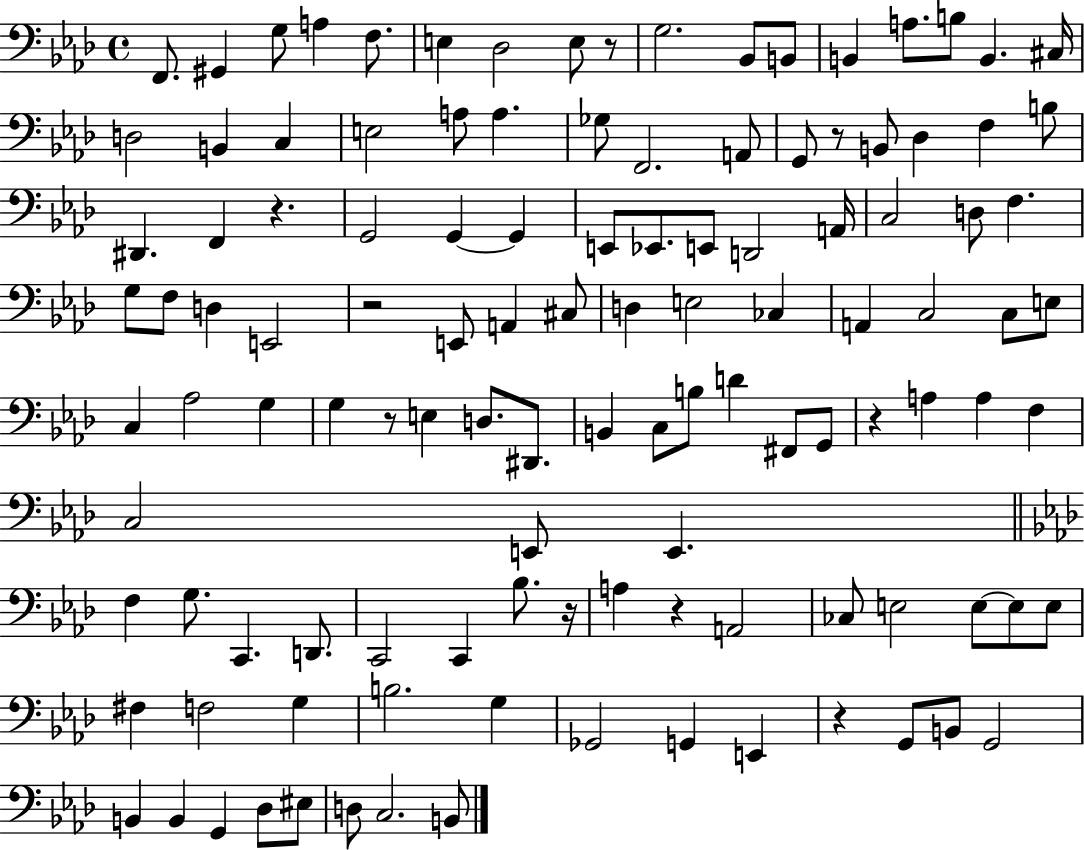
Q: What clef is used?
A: bass